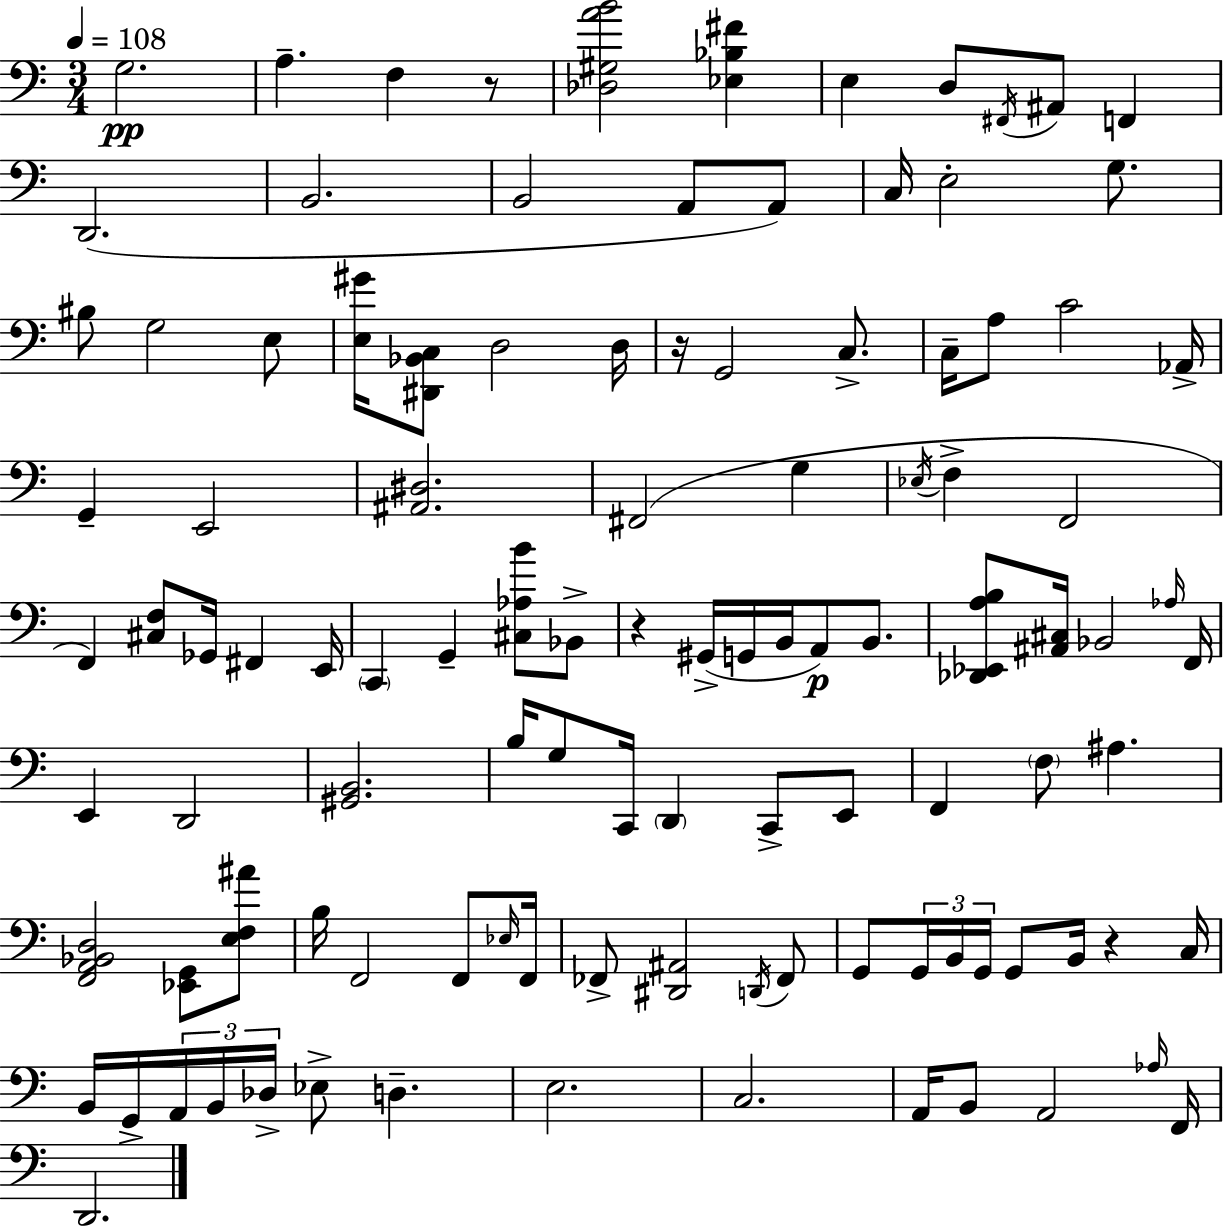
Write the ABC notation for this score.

X:1
T:
M:3/4
L:1/8
Q:1/4=108
K:Am clef=bass
!pp!G,6 | !tenuto!A,3 F,2 z | [_D,^G,AB]4 [_E,_B,^F]2 | E,2 D, {/^F,,/2} ^A,, =F,,2 |
(D,,6 | B,,6 | B,,4 A,, A,,) | C,/2 .E,4 G,3/2 |
^B, G,4 E, | [E,^G]/2 [^D,,_B,,C,] =D,4 =D,/2 | z/2 G,,4 !accent!C,3/2 | !tenuto!C,/2 A, C4 !accent!_A,,/2 |
!tenuto!G,,2 E,,4 | [^A,,^D,]6 | (^F,,4 G,2 | {/_E,/2} !accent!F,2 F,,4 |
F,,2) [^C,F,] _G,,/2 ^F,,2 E,,/2 | C,,2 !tenuto!G,,2 [^C,_A,B] !accent!_B,, | z2 (!accent!^G,,/2 =G,,/2 B,,/2 !p!A,,) B,,3/2 | [_D,,_E,,A,B,] [^A,,^C,]/2 _B,,4 {_A,/2} F,,/2 |
E,,2 D,,4 | [^G,,B,,]6 | B,/2 G, C,,/2 D,,2 !accent!C,, E,, | F,,2 F, ^A,3 |
[F,,A,,_B,,D,]4 [_E,,G,,] [=E,F,^A] | B,/2 F,,4 F,, {_E,/2} F,,/2 | !accent!_F,, [^D,,^A,,]4 {/=D,,/2} _F,, | G,, (3G,,/2 B,,/2 G,,/2 G,, B,,/2 z2 C,/2 |
B,,/2 !accent!G,,/2 (3A,,/2 B,,/2 !accent!_D,/2 !accent!_E, !tenuto!=D,3 | E,6 | C,6 | A,,/2 B,, A,,4 {_A,/2} F,,/2 |
D,,6 |]